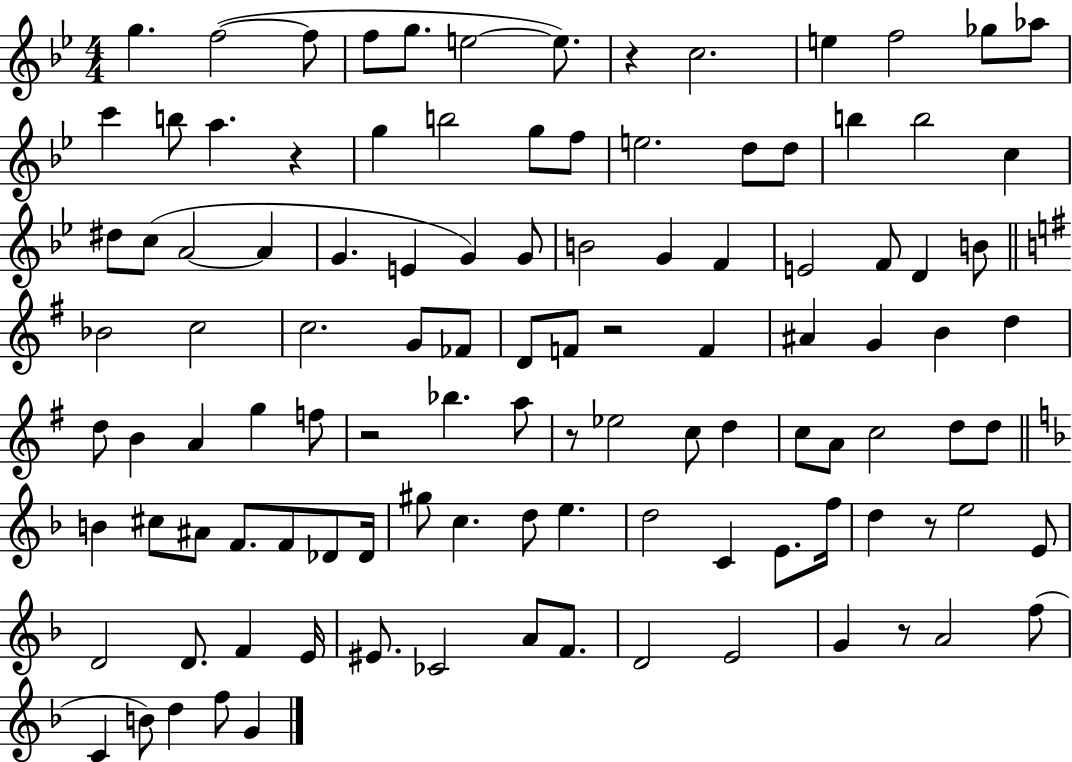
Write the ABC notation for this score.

X:1
T:
M:4/4
L:1/8
K:Bb
g3 (f4- f | f g3/2 =e4- =e3/2) | z2 c6 | =e2 f4 _g _a |
c'2 =b a3 z2 | g2 =b4 g f | =e6 d d | =b2 =b4 c2 |
^d (c A4- A2 | G3 =E2 G2) G | =B4 G2 F2 | =E4 F D2 =B ||
K:G
_B4 c4 | c6 G _F | D =F z4 =F2 | ^A2 G2 B2 d2 |
d B2 A2 g2 =f | z4 _b3 a | z _e4 c d2 | c A c4 d d ||
K:F
=B2 ^c ^A F3/2 F _D _D/2 | ^g c3 d e3 | d4 C2 E3/2 f/2 | d2 z e4 E |
D4 D3/2 F2 E/2 | ^E3/2 _C4 A F3/2 | D4 E4 | G2 z A4 (f |
C2 =B) d2 f G2 |]